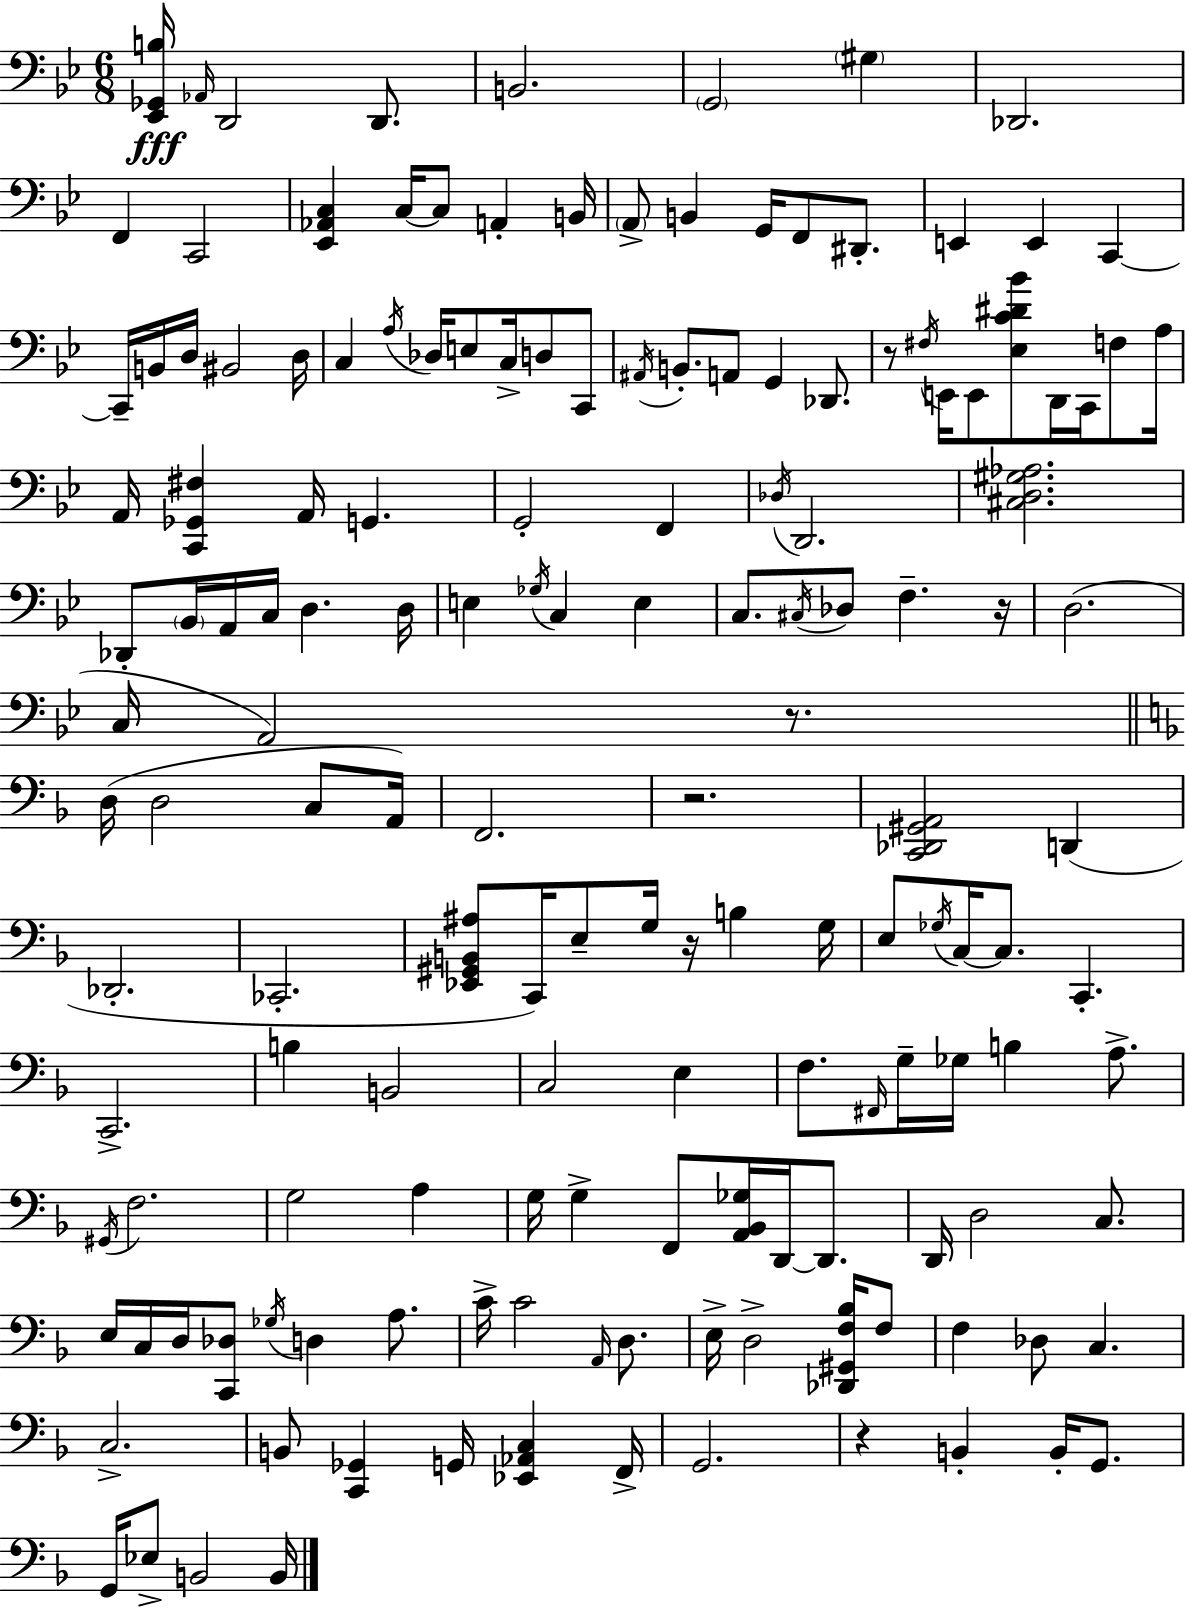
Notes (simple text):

[Eb2,Gb2,B3]/s {Ab2/s} D2/h D2/e. B2/h. G2/h G#3/q Db2/h. F2/q C2/h [Eb2,Ab2,C3]/q C3/s C3/e A2/q B2/s A2/e B2/q G2/s F2/e D#2/e. E2/q E2/q C2/q C2/s B2/s D3/s B#2/h D3/s C3/q {A3/s} Db3/s E3/e C3/s D3/e C2/e {A#2/s} B2/e. A2/e G2/q Db2/e. R/e {F#3/s} E2/s E2/e [Eb3,C4,D#4,Bb4]/e D2/s C2/s F3/e A3/s A2/s [C2,Gb2,F#3]/q A2/s G2/q. G2/h F2/q {Db3/s} D2/h. [C#3,D3,G#3,Ab3]/h. Db2/e Bb2/s A2/s C3/s D3/q. D3/s E3/q {Gb3/s} C3/q E3/q C3/e. {C#3/s} Db3/e F3/q. R/s D3/h. C3/s A2/h R/e. D3/s D3/h C3/e A2/s F2/h. R/h. [C2,Db2,G#2,A2]/h D2/q Db2/h. Cb2/h. [Eb2,G#2,B2,A#3]/e C2/s E3/e G3/s R/s B3/q G3/s E3/e {Gb3/s} C3/s C3/e. C2/q. C2/h. B3/q B2/h C3/h E3/q F3/e. {F#2/s} G3/s Gb3/s B3/q A3/e. {G#2/s} F3/h. G3/h A3/q G3/s G3/q F2/e [A2,Bb2,Gb3]/s D2/s D2/e. D2/s D3/h C3/e. E3/s C3/s D3/s [C2,Db3]/e {Gb3/s} D3/q A3/e. C4/s C4/h {A2/s} D3/e. E3/s D3/h [Db2,G#2,F3,Bb3]/s F3/e F3/q Db3/e C3/q. C3/h. B2/e [C2,Gb2]/q G2/s [Eb2,Ab2,C3]/q F2/s G2/h. R/q B2/q B2/s G2/e. G2/s Eb3/e B2/h B2/s